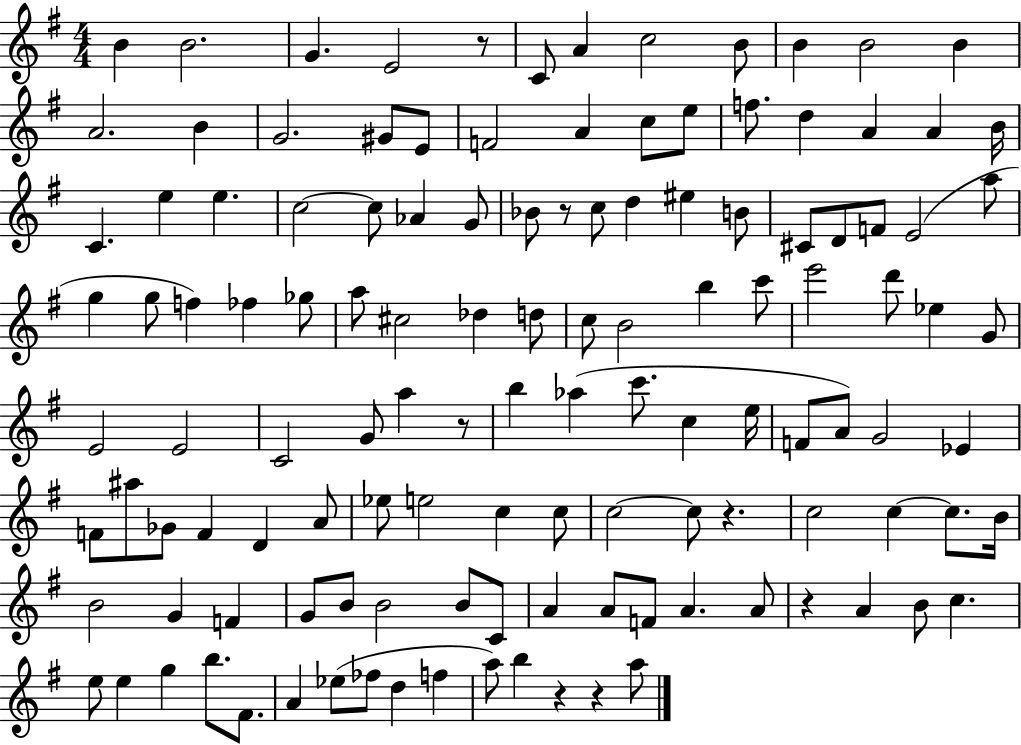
{
  \clef treble
  \numericTimeSignature
  \time 4/4
  \key g \major
  b'4 b'2. | g'4. e'2 r8 | c'8 a'4 c''2 b'8 | b'4 b'2 b'4 | \break a'2. b'4 | g'2. gis'8 e'8 | f'2 a'4 c''8 e''8 | f''8. d''4 a'4 a'4 b'16 | \break c'4. e''4 e''4. | c''2~ c''8 aes'4 g'8 | bes'8 r8 c''8 d''4 eis''4 b'8 | cis'8 d'8 f'8 e'2( a''8 | \break g''4 g''8 f''4) fes''4 ges''8 | a''8 cis''2 des''4 d''8 | c''8 b'2 b''4 c'''8 | e'''2 d'''8 ees''4 g'8 | \break e'2 e'2 | c'2 g'8 a''4 r8 | b''4 aes''4( c'''8. c''4 e''16 | f'8 a'8) g'2 ees'4 | \break f'8 ais''8 ges'8 f'4 d'4 a'8 | ees''8 e''2 c''4 c''8 | c''2~ c''8 r4. | c''2 c''4~ c''8. b'16 | \break b'2 g'4 f'4 | g'8 b'8 b'2 b'8 c'8 | a'4 a'8 f'8 a'4. a'8 | r4 a'4 b'8 c''4. | \break e''8 e''4 g''4 b''8. fis'8. | a'4 ees''8( fes''8 d''4 f''4 | a''8) b''4 r4 r4 a''8 | \bar "|."
}